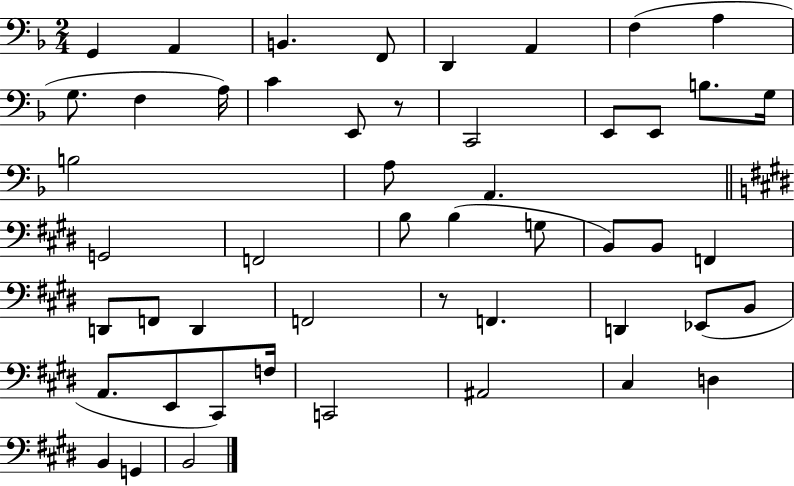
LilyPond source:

{
  \clef bass
  \numericTimeSignature
  \time 2/4
  \key f \major
  g,4 a,4 | b,4. f,8 | d,4 a,4 | f4( a4 | \break g8. f4 a16) | c'4 e,8 r8 | c,2 | e,8 e,8 b8. g16 | \break b2 | a8 a,4. | \bar "||" \break \key e \major g,2 | f,2 | b8 b4( g8 | b,8) b,8 f,4 | \break d,8 f,8 d,4 | f,2 | r8 f,4. | d,4 ees,8( b,8 | \break a,8. e,8 cis,8) f16 | c,2 | ais,2 | cis4 d4 | \break b,4 g,4 | b,2 | \bar "|."
}